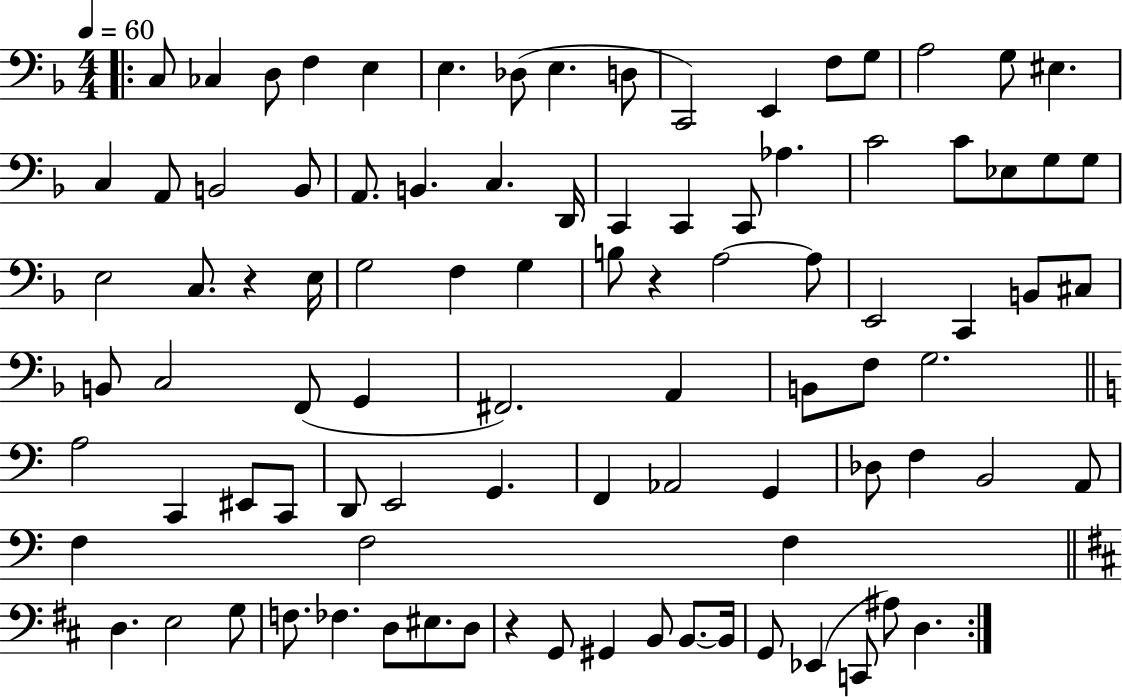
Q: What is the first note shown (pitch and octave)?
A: C3